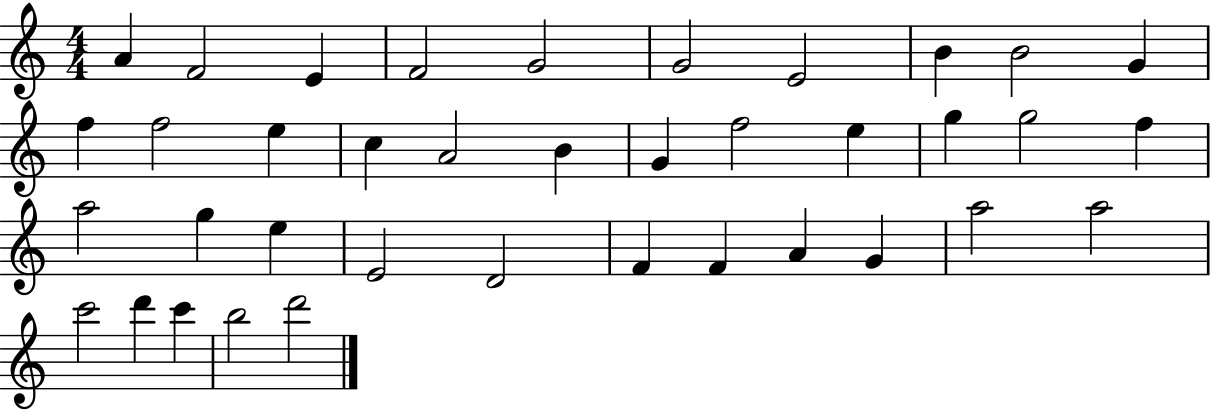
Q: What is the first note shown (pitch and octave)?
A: A4